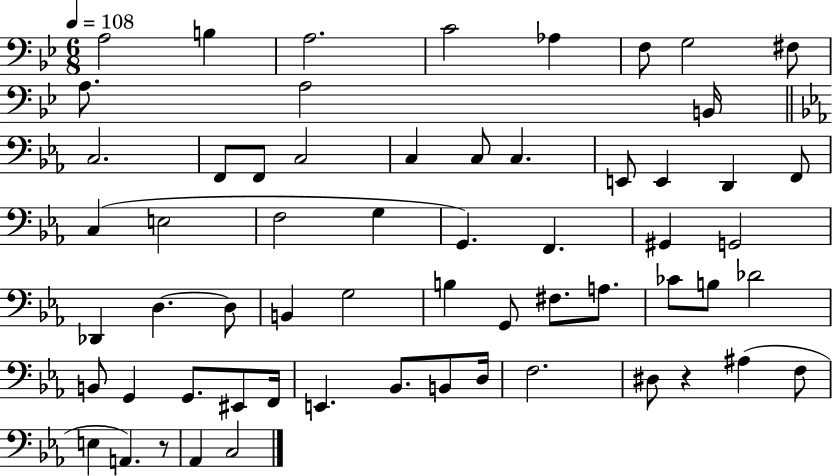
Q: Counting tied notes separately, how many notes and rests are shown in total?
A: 61